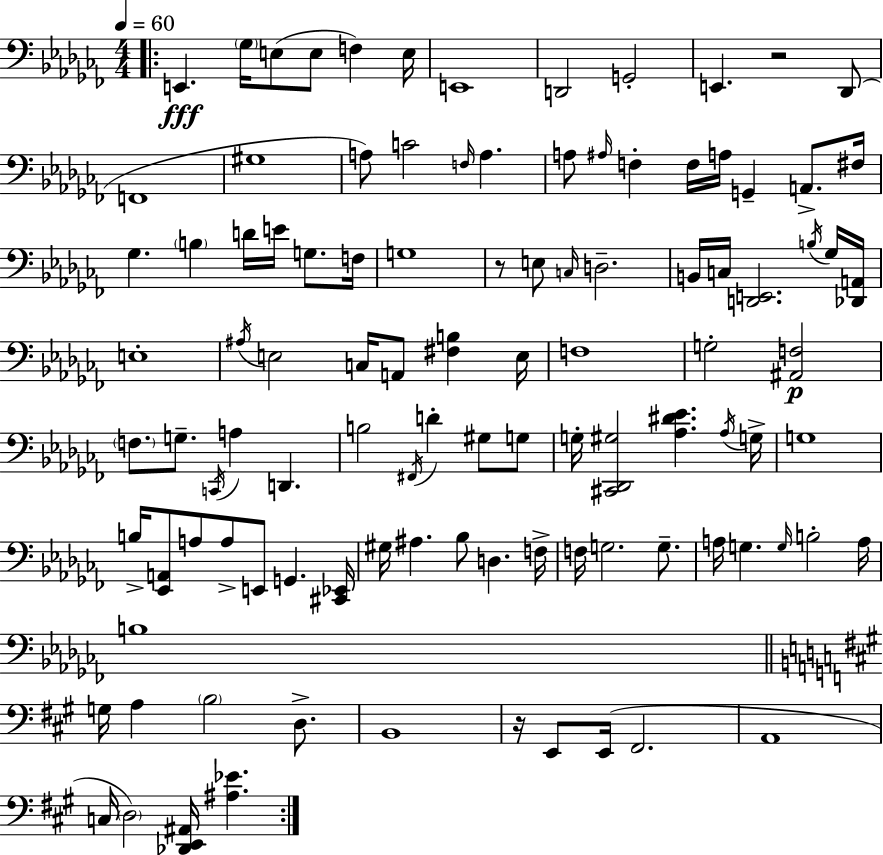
X:1
T:
M:4/4
L:1/8
Q:1/4=60
K:Abm clef=bass
|: !fff!=E,,3 G,/2 (=E, =E, =F,2) =E,/2 | =E,,8 | =D,,4 .=G,,4 | =E,,3 z4 (D,, |
=F,,8 | ^G,8 | =A,) =C4 {=F,/2} =A,3 | =A, {^A,/2} .=F,2 =F,/2 =A,/2 !tenuto!=G,,2 !accent!=A,,3/2 ^F,/2 |
G,3 =B,2 =D/2 =E/2 =G,3/2 =F,/2 | =G,8 | z =E, {=C,/2} !tenuto!=D,6 | =B,,/2 =C,/2 [=D,,=E,,]6 {/=B,/2} G,/2 [_D,,=A,,]/2 |
.=E,8 | {/^A,/2} =E,4 =C,/2 =A,, [^F,=B,]2 =E,/2 | =F,8 | .=G,4 !p![^A,,=F,]4 |
=F,3/2 !tenuto!=G,3/2 {/=C,,/2} =A,2 =D,,3 | =B,4 {/^F,,/2} .=D2 ^G, =G, | .=G,/2 [^C,,D,,^G,]4 [A,^DE]3 {/A,/2} !accent!=G,/2 | =G,8 |
!accent!=B,/2 [E,,=A,,] =A, !accent!=A, =E,, =G,,3 [^C,,_E,,]/2 | ^G,/2 ^A,3 B, =D,3 !accent!=F,/2 | =F,/2 =G,6 !tenuto!=G,3/2 | =A,/2 =G,3 {=G,/2} .=B,4 =A,/2 |
=B,8 ||
K:A clef=bass
=G,/2 A,2 B,4 !accent!D,3/2 | B,,8 | z/2 E,, (E,,/2 F,,6 | A,,8 |
=C,/2 D,4) [_D,,E,,^A,,]/2 [^A,_E]3 :|